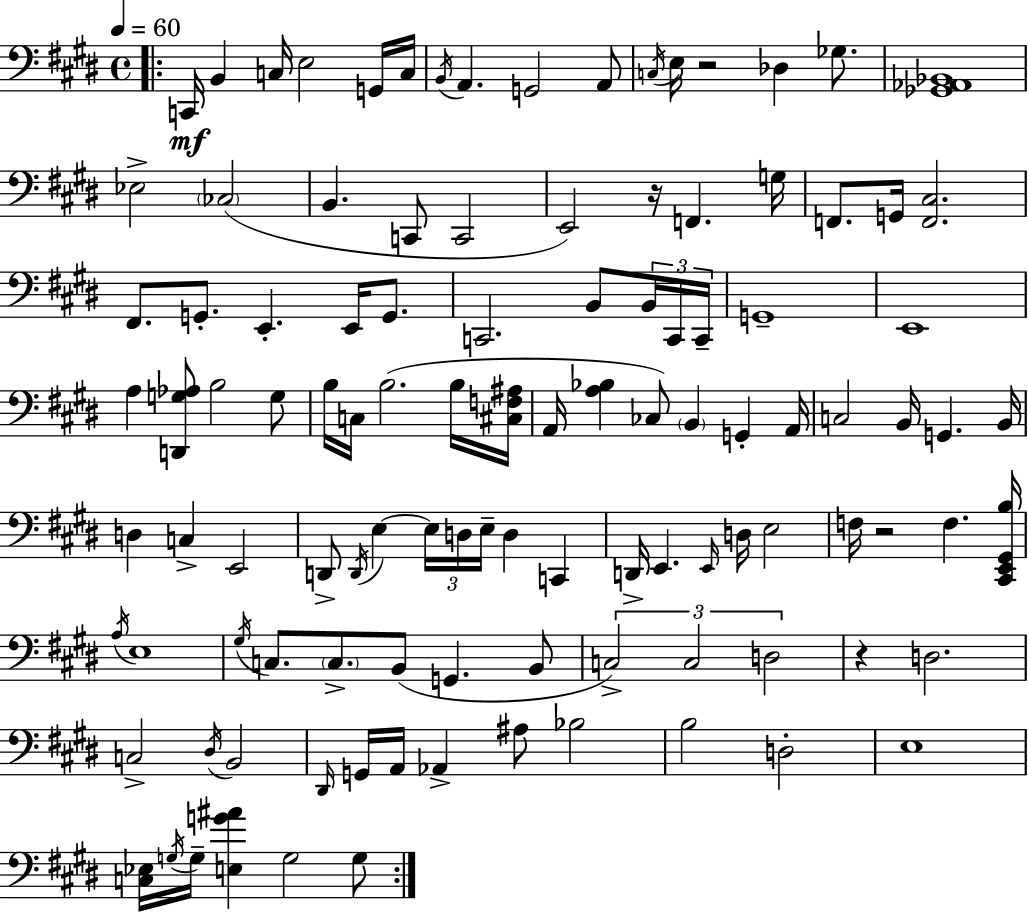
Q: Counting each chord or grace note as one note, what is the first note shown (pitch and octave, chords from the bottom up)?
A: C2